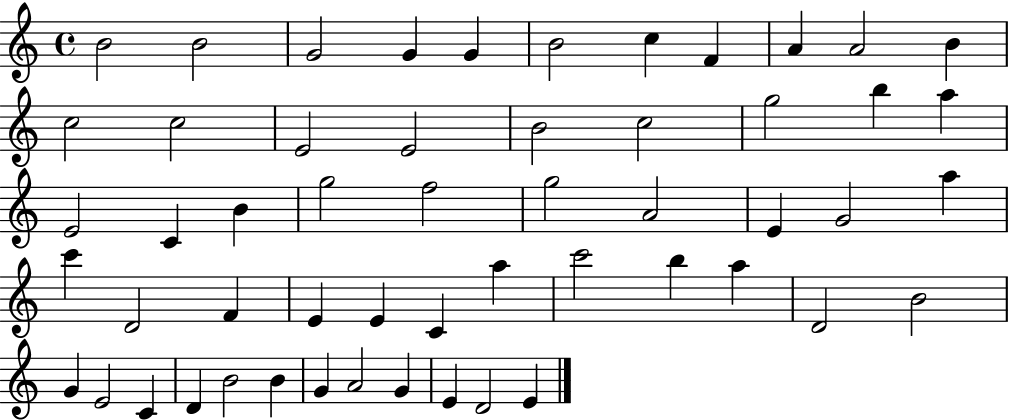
X:1
T:
M:C
L:1/8
K:C
B4 B4 | G4 G2 G2 | B4 c2 F2 | A2 A4 B2 |
c4 c4 | E4 E4 | B4 c4 | g4 b2 a2 |
E4 C2 B2 | g4 f4 | g4 A4 | E2 G4 a2 |
c'2 D4 F2 | E2 E2 C2 a2 | c'4 b2 a2 | D4 B4 |
G2 E4 C2 | D2 B4 B2 | G2 A4 G2 | E2 D4 E2 |]